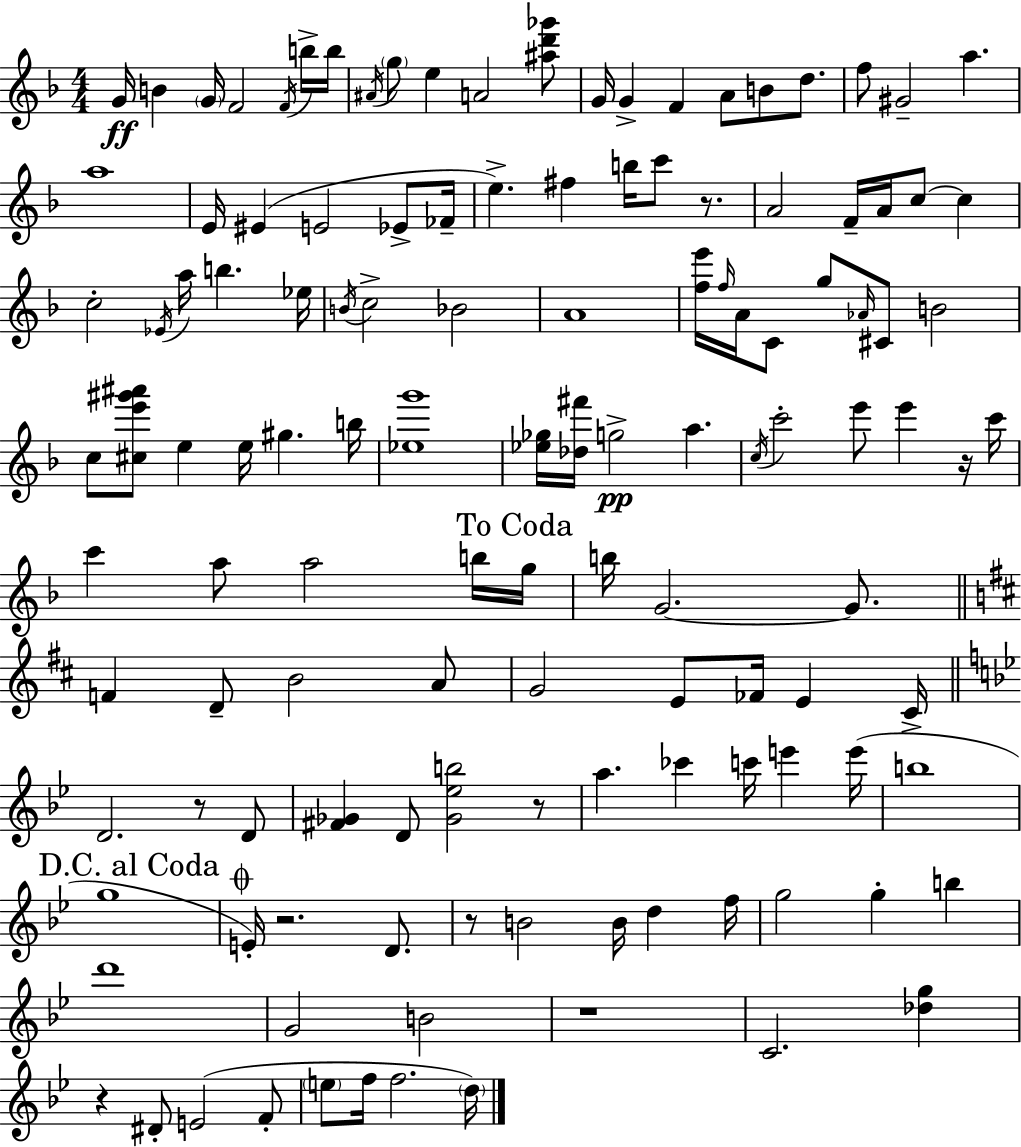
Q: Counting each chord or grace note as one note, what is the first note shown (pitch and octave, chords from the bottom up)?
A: G4